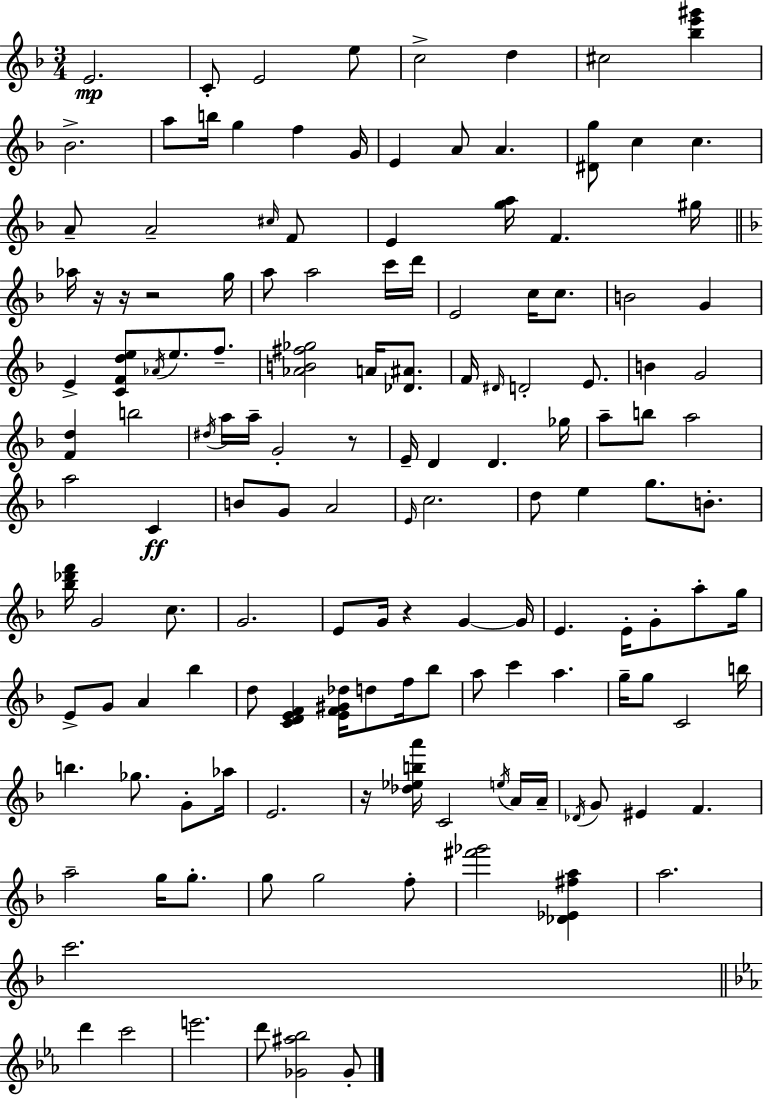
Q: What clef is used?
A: treble